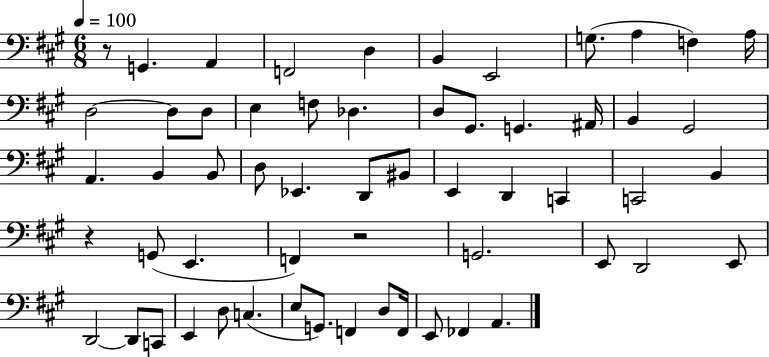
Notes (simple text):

R/e G2/q. A2/q F2/h D3/q B2/q E2/h G3/e. A3/q F3/q A3/s D3/h D3/e D3/e E3/q F3/e Db3/q. D3/e G#2/e. G2/q. A#2/s B2/q G#2/h A2/q. B2/q B2/e D3/e Eb2/q. D2/e B#2/e E2/q D2/q C2/q C2/h B2/q R/q G2/e E2/q. F2/q R/h G2/h. E2/e D2/h E2/e D2/h D2/e C2/e E2/q D3/e C3/q. E3/e G2/e. F2/q D3/e F2/s E2/e Fb2/q A2/q.